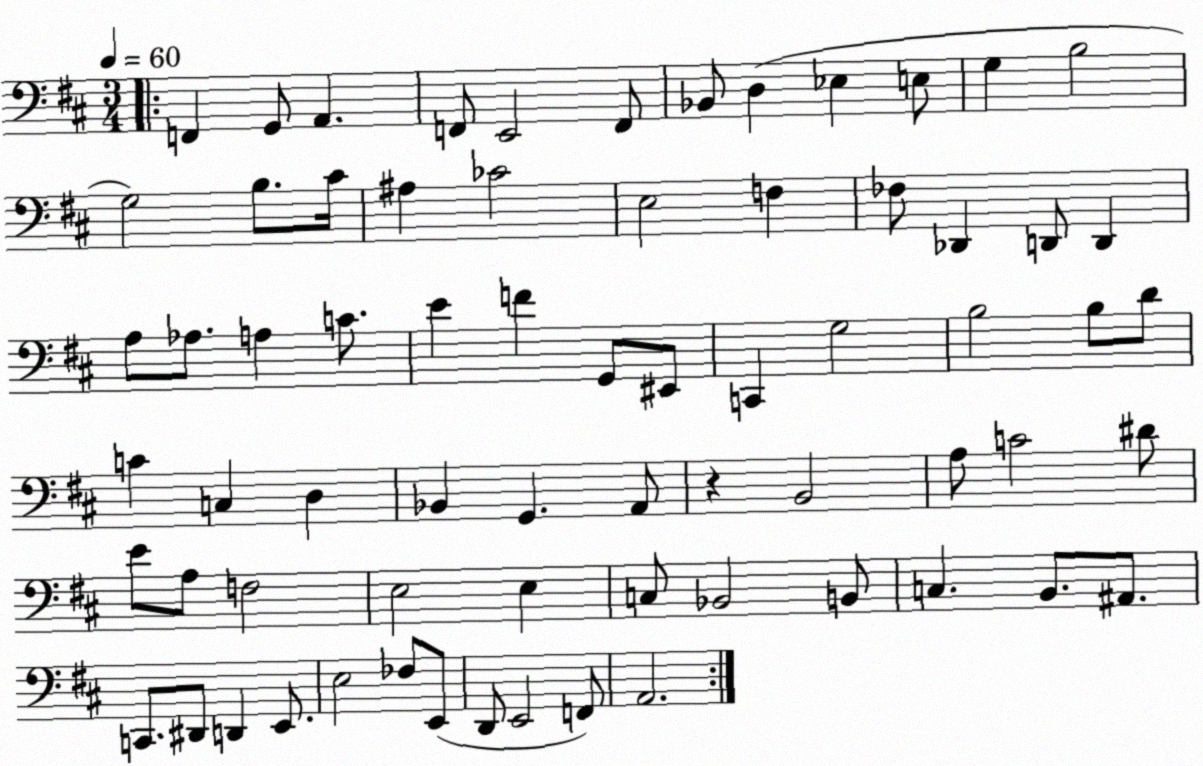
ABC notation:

X:1
T:
M:3/4
L:1/8
Q:1/4=60
K:D clef=bass
|: =F,,2 G,, A,,3 | =F,, E,,4 =F,, | _B,, (D,2 _E,2 =E, | G,2 B,4 |
G,4) B,3/2 C/2 | ^A,2 _C4 | E,4 =F,2 | _F, _D,,2 =D,, =D,,2 |
A, _A,3/2 =A,2 =C3/2 | E2 =F2 G,, ^E,, | =C,,2 G,4 | B,4 B, D |
=C2 =C,2 D,2 | _B,,2 G,,3 A,, | z2 B,,4 | A, =C4 ^D |
E A, =F,4 | E,4 E,2 | =C, _B,,4 =B,, | =C,3 B,,3/2 ^A,,3/2 |
=C,,3/2 ^D,, =D,,2 E,,3/2 | E,4 _F, (E,, | D,, E,,4 =F,,) | A,,6 :|